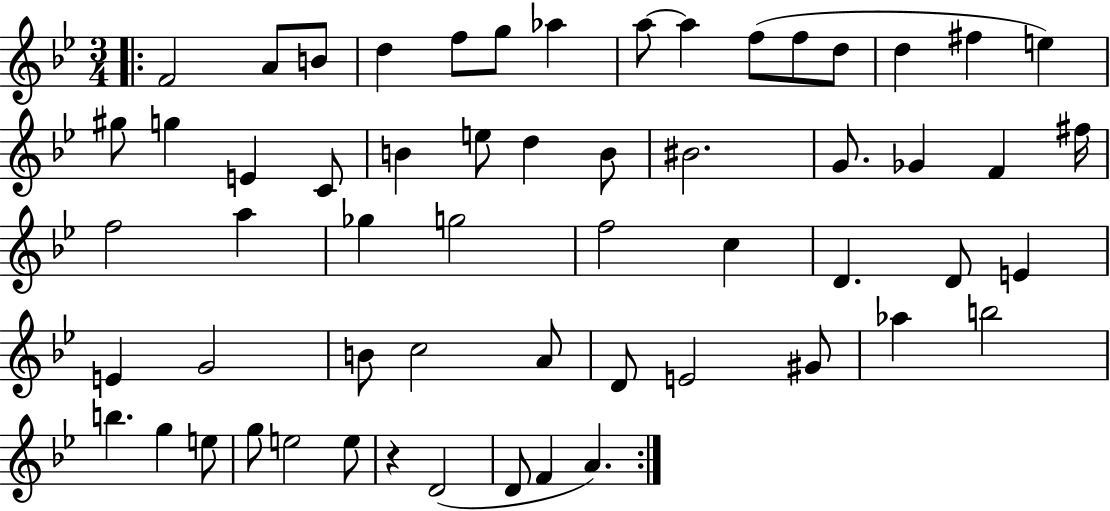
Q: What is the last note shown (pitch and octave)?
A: A4